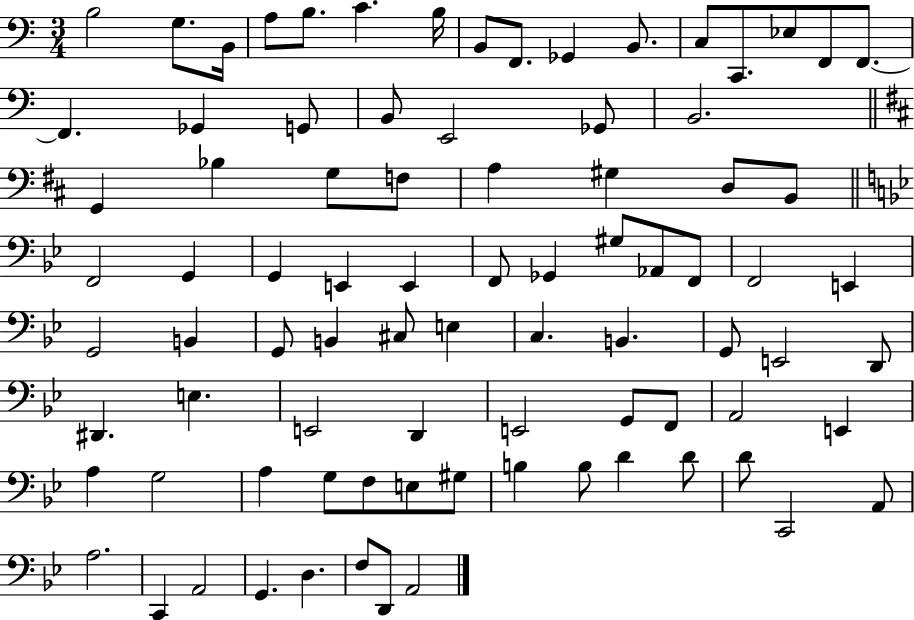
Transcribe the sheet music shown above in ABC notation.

X:1
T:
M:3/4
L:1/8
K:C clef=bass
B,4 G,3/2 B,,/2 | A, B,3/2 C3 B,/2 | B,, F,,3/2 _G,,2 B,,3/2 | C, C,,3/2 _E, F,, F,,3/2- |
F,,3 _G,,2 =G,, | B,, E,,4 _G,, | B,,6 ||
K:D clef=bass
G,,2 _B,2 G, =F, | A,2 ^G,2 D, B,, ||
K:Bb clef=bass
F,,4 G,,2 | G,,2 =E,,2 =E,,2 | F,, _G,,2 ^G, _A,, F,, | F,,4 =E,,2 |
G,,4 =B,,2 | G,, =B,,2 ^C, =E,2 | C,3 =B,,3 | G,, =E,,4 D,, |
^D,,3 =E,3 | =E,,4 D,,2 | =E,,4 G,, F,, | A,,4 =E,,2 |
A,2 G,4 | A,2 G, F, =E, ^G, | =B,2 =B, D2 D | D C,,4 A,, |
A,6 | C,,2 A,,4 | G,,3 D,3 | F, D,, A,,4 |]